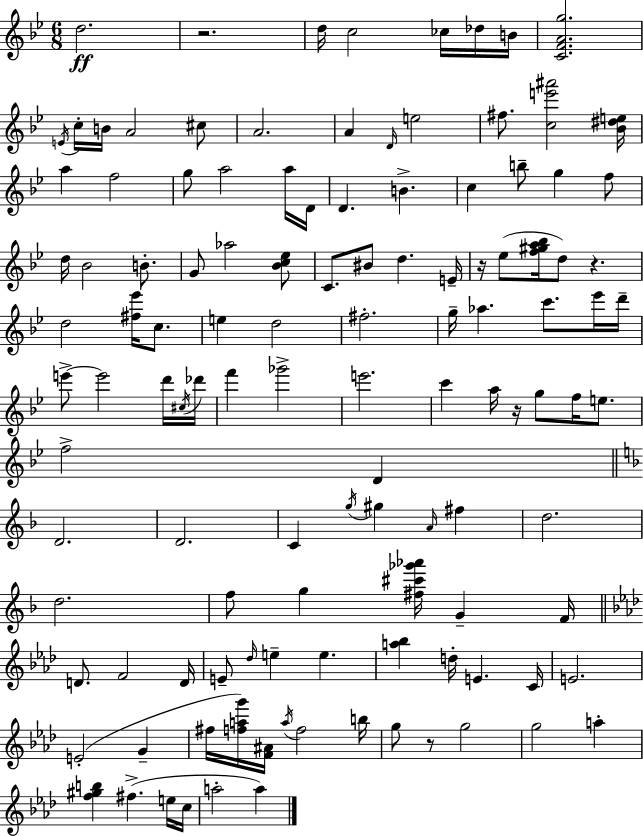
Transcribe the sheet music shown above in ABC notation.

X:1
T:
M:6/8
L:1/8
K:Bb
!ff!d6 | z6 | d/2 c4 _c/2 _d/2 =B/2 | [CFAg]6 |
{/=E/2} .c/2 =B/2 A4 ^c | A6 | A2 {D/2} =e4 | ^f3/2 [c=e'^a']4 [B^d=e]/2 |
a2 f4 | g a4 a/2 D/2 | D3 !accent!=B3 | c2 !tenuto!=b g2 f |
d/2 B4 .=B3/2 | G _a4 [Bce] | C3/2 ^B d3 !tenuto!=E/2 | z/2 (e [f^gab]/2 d) z3 |
d4 [^fe']/2 c3/2 | =e2 d4 | .^f6 | !tenuto!g/2 _a3 c'3/2 e'/2 !tenuto!d'/2 |
!accent!=e'- =e'4 d'/2 {/^c/2} _d'/2 | f'2 !accent!_g'4 | =e'6 | c'2 a/2 z/2 g f/2 =e3/2 |
!accent!f4 D2 ||
K:Dm
D6 | D6 | C2 {/g/2} ^g2 {A/2} ^f2 | d6 |
d6 | f g2 [^f^c'_g'_a']/2 !tenuto!=G2 =F/2 ||
K:Ab
=D3/2 F4 =D/2 | !tenuto!=E {d/2} !tenuto!=e2 =e3 | [=ab]2 .=d/2 =E3 C/2 | =E6 |
(.=E4 !tenuto!G2 | ^f/2 [=f=ag']/2) [=F^A]/2 {/=a/2} =f4 =b/2 | g z g4 | g4 .=a2 |
[f^g=b]2 (!accent!^f3 =e/2 c/2 | .=a4 =a2) |]